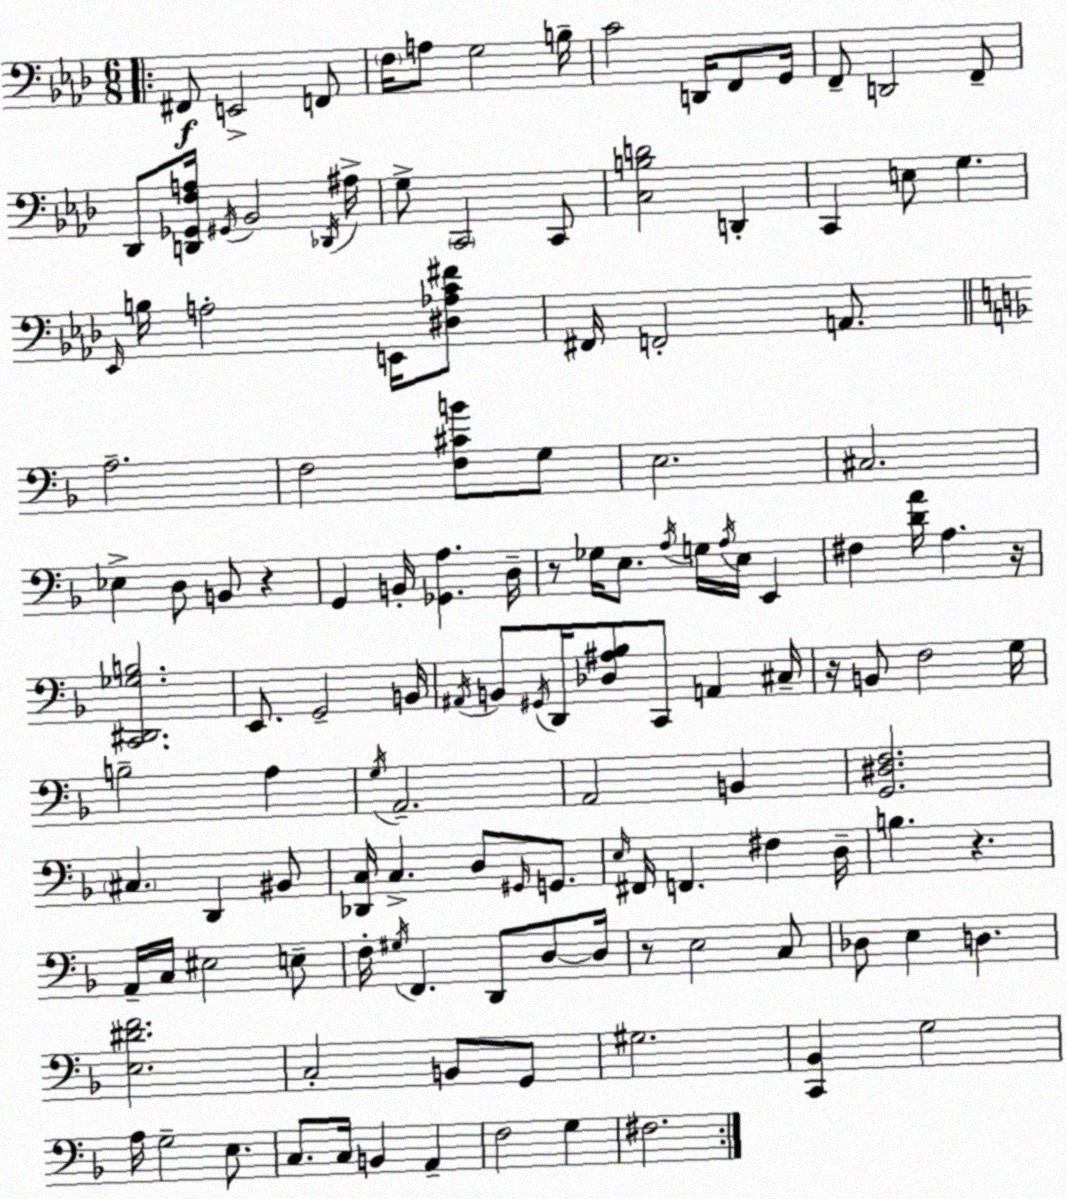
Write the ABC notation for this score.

X:1
T:
M:6/8
L:1/8
K:Fm clef=bass
|: !f!^F,, !accent!=E,,4 =F,, | F,/2 =A, G,4 !tenuto!=B,/2 | C4 =D,,/2 F,, G,,/2 | !tenuto!F,, =D,,4 !tenuto!F,, |
D,, [=D,,_G,,F,=A,]/2 {/^G,,/2} B,,4 {/_D,,/2} !accent!^A,/2 | !accent!G, C,,4 C,, | [C,=B,=D]4 .=D,,2 | C,,2 =E, G,3 |
{E,,/2} =B,/2 .=A,4 =E,,/2 [^D,_A,C^F] | ^F,,/2 .=F,,4 =A,,3/2 ||
K:F clef=bass
!tenuto!A,6 | F,4 [F,^C=B] G, | E,6 | ^C,6 |
!accent!_E,2 D, =B,, z2 | G,,2 .=B,,/2 [_G,,A,]3 !tenuto!D,/2 | z _G,/2 E,3/2 {/A,/2} =G,/2 {/A,/2} E,/2 E,,2 | ^F,2 [DA]/2 A,3 z/2 |
[C,,^D,,_G,=B,]6 | E,,3/2 !tenuto!G,,4 =B,,/2 | {/^A,,/2} =B,, {/^G,,/2} D,,/2 [_D,^A,_B,] C,, =A,,2 !tenuto!^C,/2 | z/2 =B,, F,4 G,/2 |
!tenuto!=B,4 A,2 | {/G,/2} !tenuto!A,,6 | A,,4 =B,,2 | [G,,^D,F,]6 |
^C,3 D,,2 ^B,, | [_D,,C,]/2 !accent!C,3 =D, {^G,,/2} =G,,3/2 | {E,/2} ^F,,/2 =F,,3 ^F,2 !tenuto!D,/2 | =B,3 z3 |
!tenuto!A,,/2 C,/2 ^E,4 !tenuto!=E, | .F,/2 {/^G,/2} F,,3 D,, D,- D,/2 | z E,4 C, | _D, E,2 =D,3 |
[E,^DF]6 | .C,4 =B,, G,, | ^G,6 | [C,,B,,]2 G,4 |
A,/2 !tenuto!G,4 E,3/2 | C,3/2 C,/2 =B,,2 !tenuto!A,,2 | F,4 G,2 | ^F,6 :|